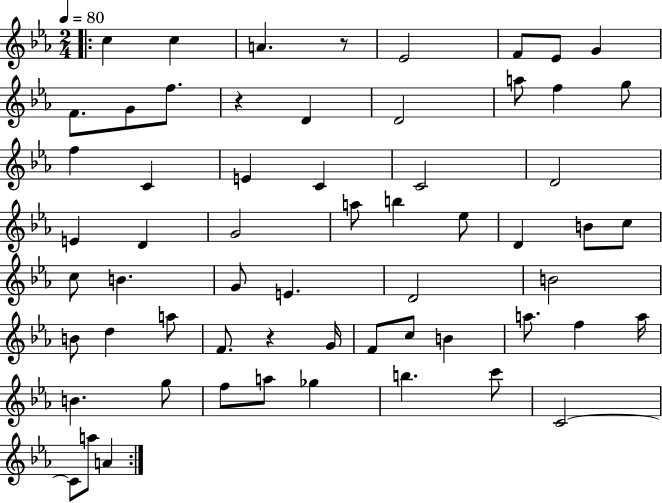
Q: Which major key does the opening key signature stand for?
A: Eb major